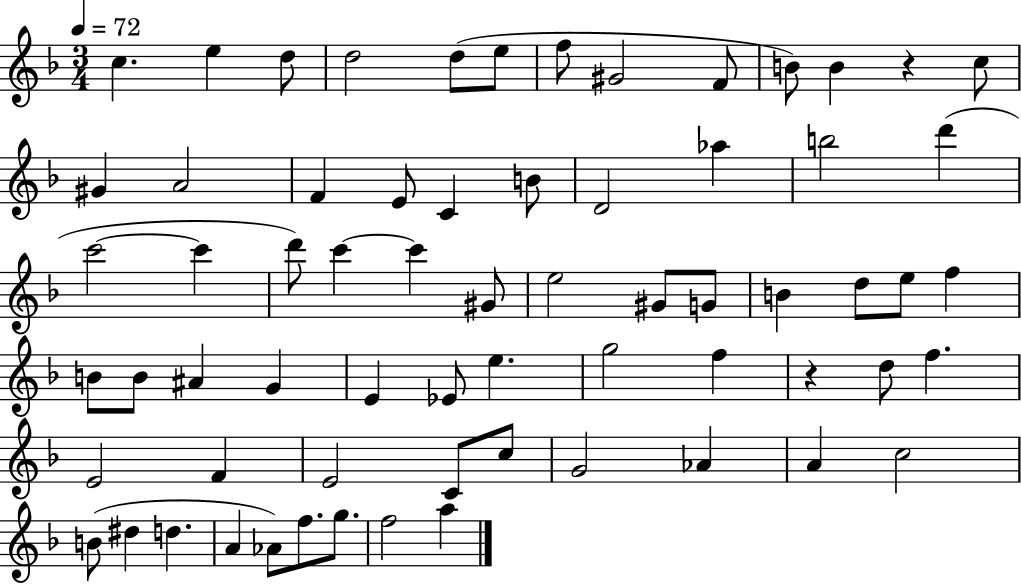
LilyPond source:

{
  \clef treble
  \numericTimeSignature
  \time 3/4
  \key f \major
  \tempo 4 = 72
  c''4. e''4 d''8 | d''2 d''8( e''8 | f''8 gis'2 f'8 | b'8) b'4 r4 c''8 | \break gis'4 a'2 | f'4 e'8 c'4 b'8 | d'2 aes''4 | b''2 d'''4( | \break c'''2~ c'''4 | d'''8) c'''4~ c'''4 gis'8 | e''2 gis'8 g'8 | b'4 d''8 e''8 f''4 | \break b'8 b'8 ais'4 g'4 | e'4 ees'8 e''4. | g''2 f''4 | r4 d''8 f''4. | \break e'2 f'4 | e'2 c'8 c''8 | g'2 aes'4 | a'4 c''2 | \break b'8( dis''4 d''4. | a'4 aes'8) f''8. g''8. | f''2 a''4 | \bar "|."
}